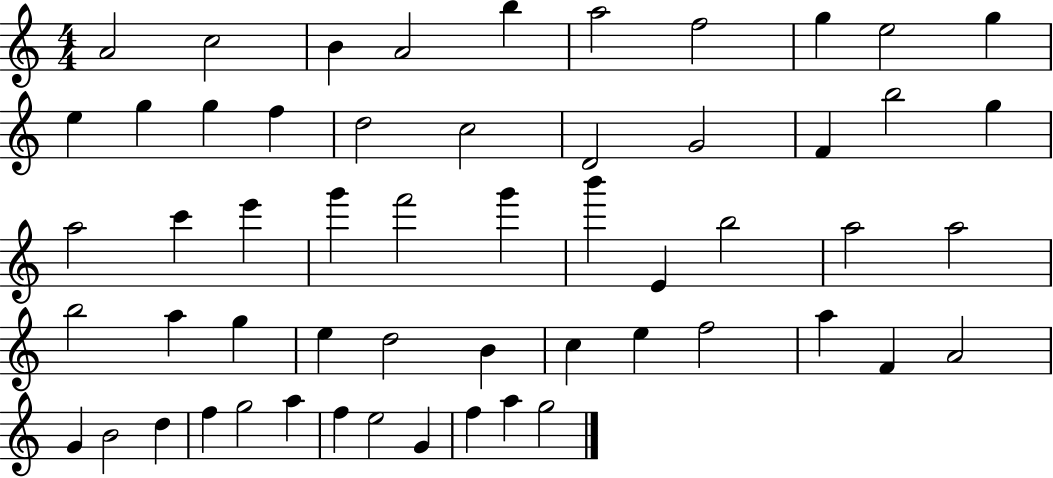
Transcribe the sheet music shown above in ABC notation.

X:1
T:
M:4/4
L:1/8
K:C
A4 c4 | B2 A4 b2 | a4 f4 | g2 e4 g2 |
e2 g2 g2 f2 | d4 c4 | D4 G4 | F2 b4 g2 |
a4 c'2 e'2 | g'2 f'4 g'2 | b'2 E2 b4 | a4 a4 |
b4 a2 g2 | e2 d4 B2 | c2 e2 f4 | a2 F2 A4 |
G2 B4 d2 | f2 g4 a2 | f2 e4 G2 | f2 a2 g4 |]